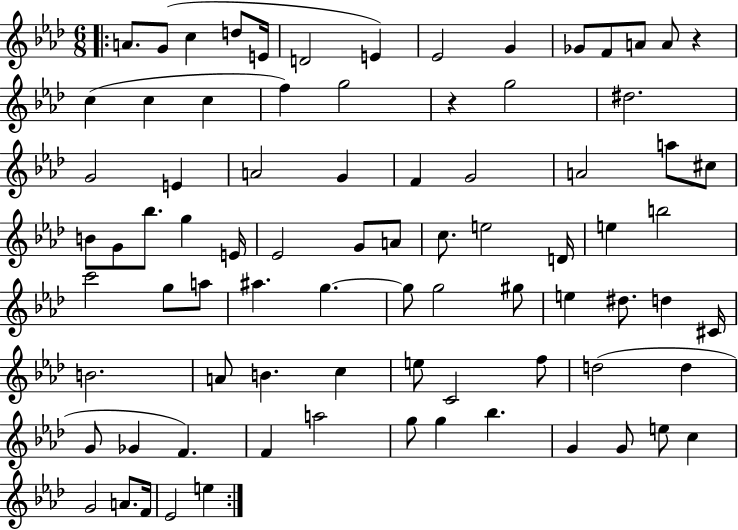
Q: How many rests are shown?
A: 2